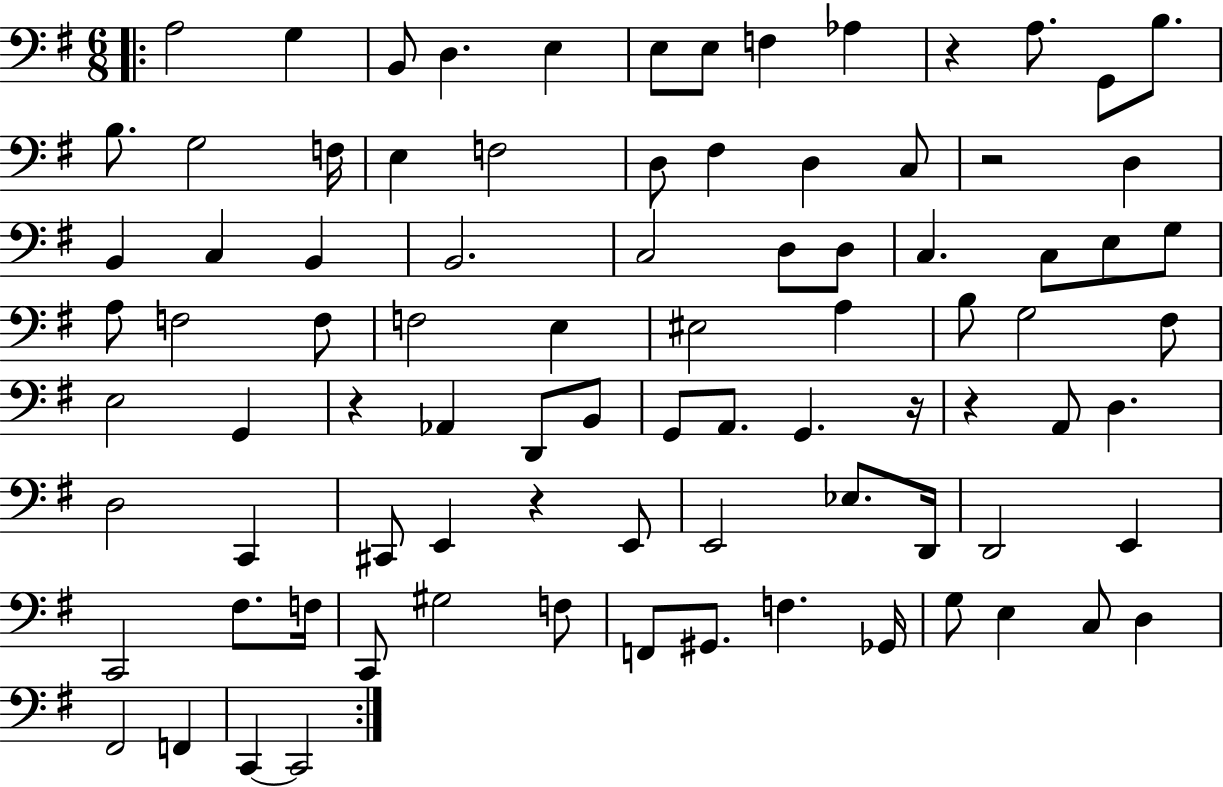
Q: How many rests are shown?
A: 6